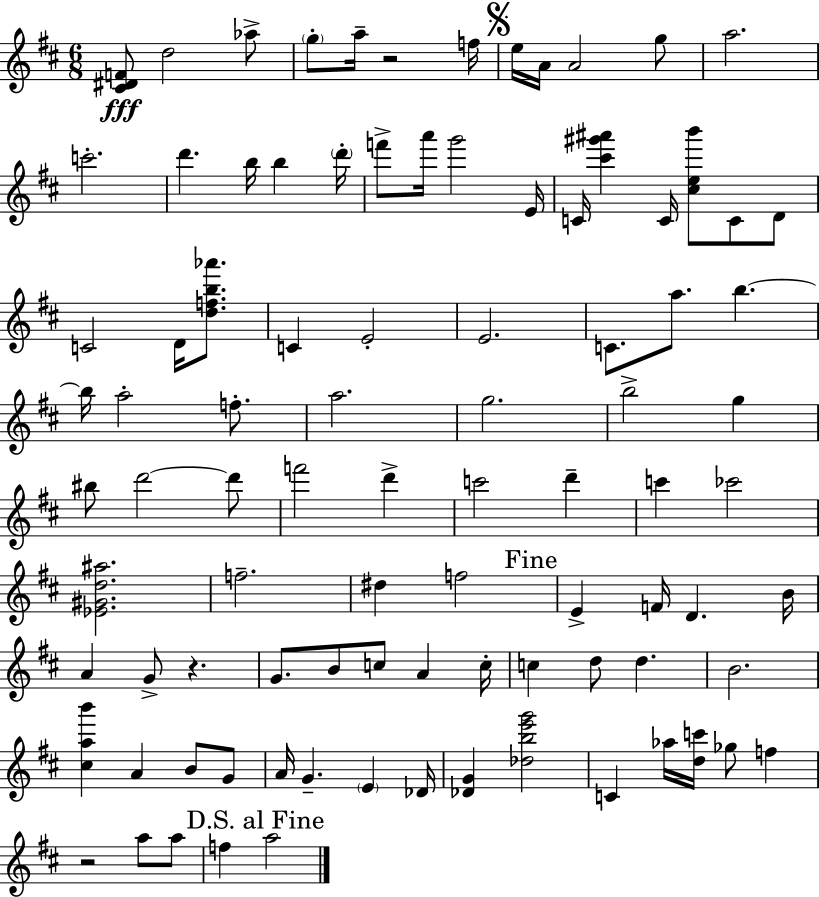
X:1
T:
M:6/8
L:1/8
K:D
!fff![C^D=F] =d4 !accent!_a | .g !tenuto!a/2 z4 =f/2 !segno!| e/2 A/2 A4 g | a6 |
.=c'6 | d'3 b/2 b2 .d'/2 | !accent!=f' a'/2 g'4 E/2 | =C/2 [^c'^g'^a']2 =C/2 [^ceb'] =C D |
=C4 D/2 [d=fb_a']3/2 | =C2 .E4 | E6 | =C3/2 a3/2 b3- |
b/2 .a4 .=f3/2 | a6 | g6 | !accent!b4 g2 |
^b d'4- d' | =f'4 !accent!d'2 | =c'4 !tenuto!d'2 | =c'2 _c'4 |
[_E^Gd^a]6 | !tenuto!=f6 | ^d2 =f4 "^Fine"| !accent!E2 =F/2 D3 B/2 |
A2 !accent!G z3 | G3/2 B =c A2 .=c/2 | =c2 d d3 | B6 |
[cab']2 A2 B G | A/2 !tenuto!G3 E2 _D/2 | [_DG]2 [_dbe'g']4 | =C2 _a/2 [d=c']/2 _g =f2 |
z4 a a | =f2 a4 "^D.S. al Fine"|]